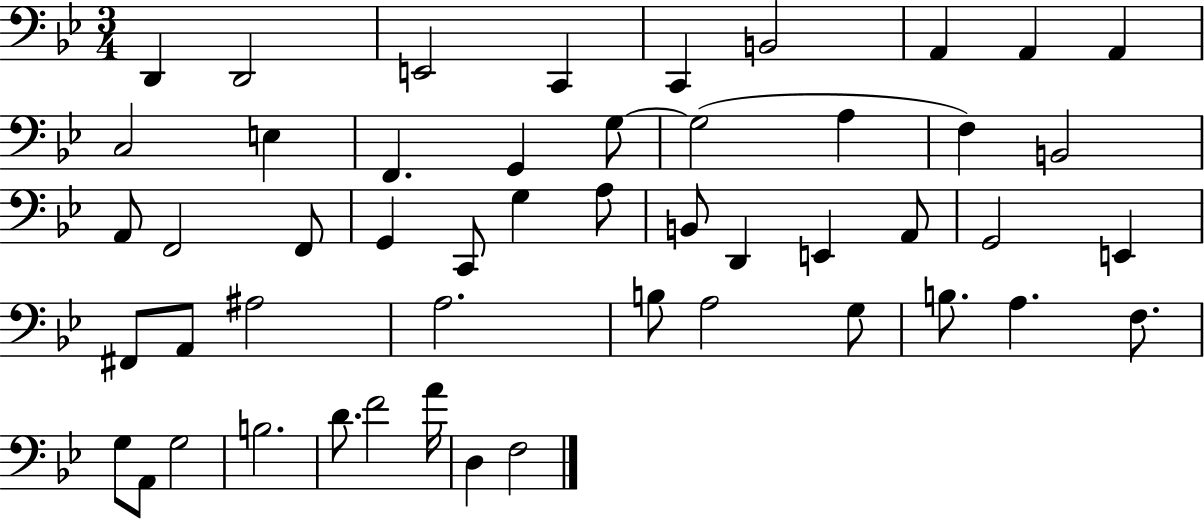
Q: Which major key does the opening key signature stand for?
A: Bb major